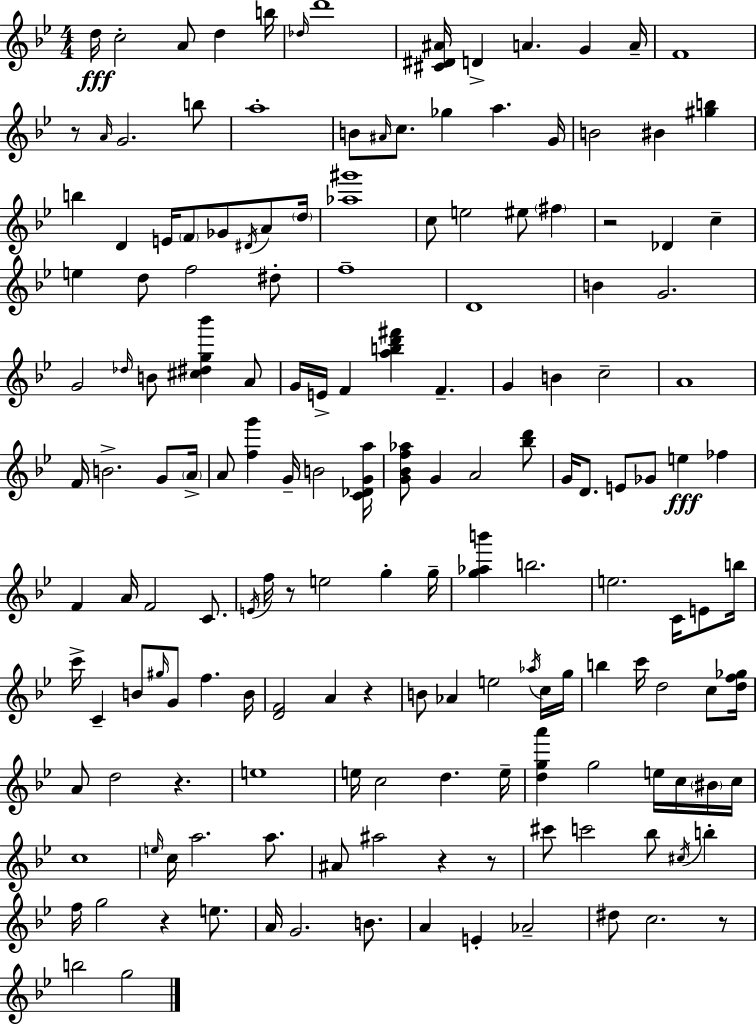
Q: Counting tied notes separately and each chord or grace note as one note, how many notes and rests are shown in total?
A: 164